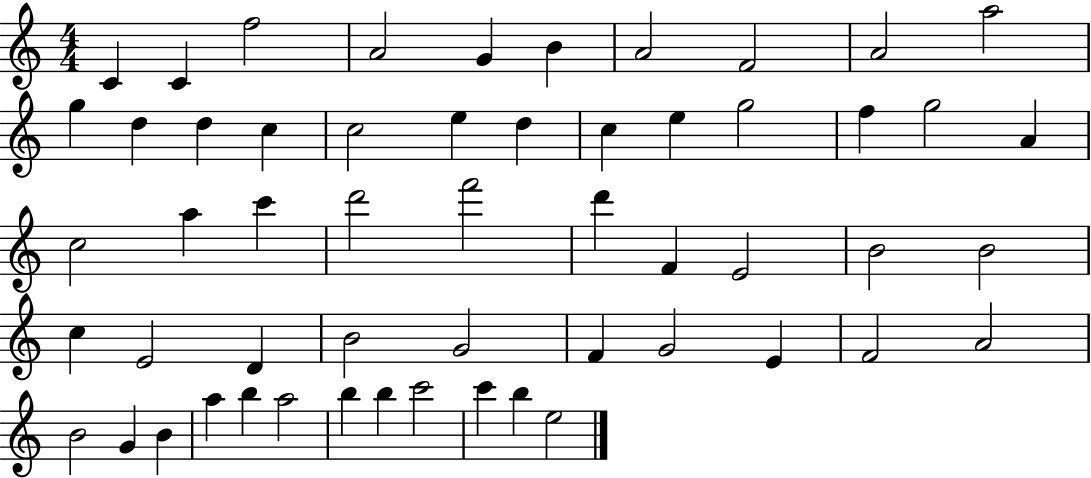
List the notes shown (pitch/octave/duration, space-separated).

C4/q C4/q F5/h A4/h G4/q B4/q A4/h F4/h A4/h A5/h G5/q D5/q D5/q C5/q C5/h E5/q D5/q C5/q E5/q G5/h F5/q G5/h A4/q C5/h A5/q C6/q D6/h F6/h D6/q F4/q E4/h B4/h B4/h C5/q E4/h D4/q B4/h G4/h F4/q G4/h E4/q F4/h A4/h B4/h G4/q B4/q A5/q B5/q A5/h B5/q B5/q C6/h C6/q B5/q E5/h